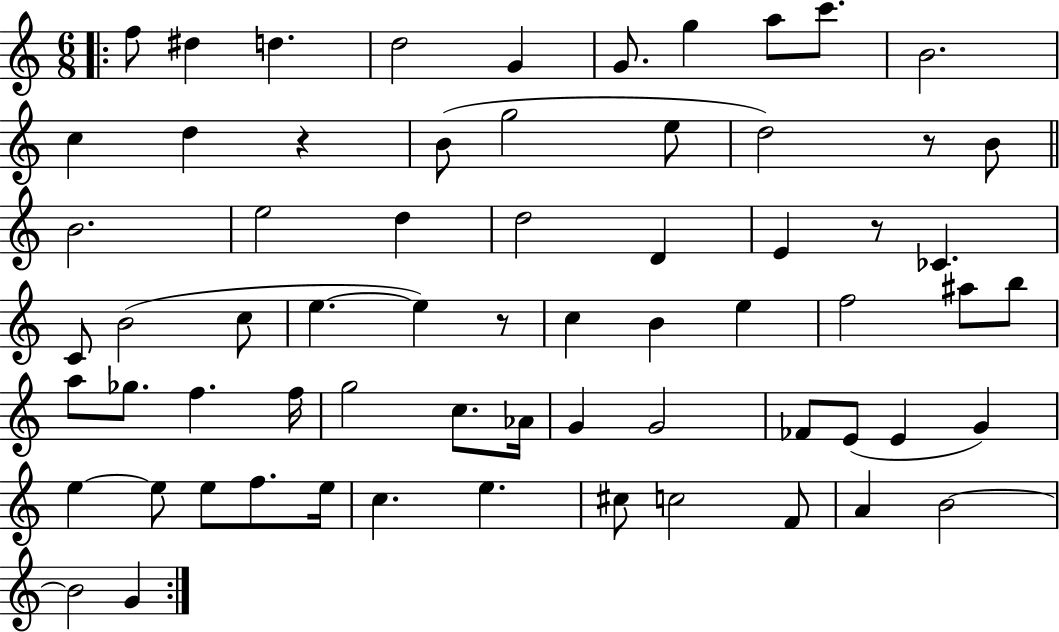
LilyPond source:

{
  \clef treble
  \numericTimeSignature
  \time 6/8
  \key c \major
  \repeat volta 2 { \bar ".|:" f''8 dis''4 d''4. | d''2 g'4 | g'8. g''4 a''8 c'''8. | b'2. | \break c''4 d''4 r4 | b'8( g''2 e''8 | d''2) r8 b'8 | \bar "||" \break \key a \minor b'2. | e''2 d''4 | d''2 d'4 | e'4 r8 ces'4. | \break c'8 b'2( c''8 | e''4.~ e''4) r8 | c''4 b'4 e''4 | f''2 ais''8 b''8 | \break a''8 ges''8. f''4. f''16 | g''2 c''8. aes'16 | g'4 g'2 | fes'8 e'8( e'4 g'4) | \break e''4~ e''8 e''8 f''8. e''16 | c''4. e''4. | cis''8 c''2 f'8 | a'4 b'2~ | \break b'2 g'4 | }
}